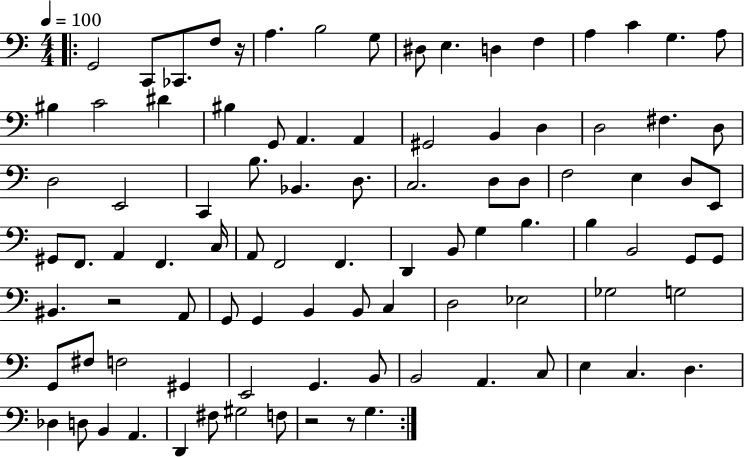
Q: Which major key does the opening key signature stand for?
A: C major